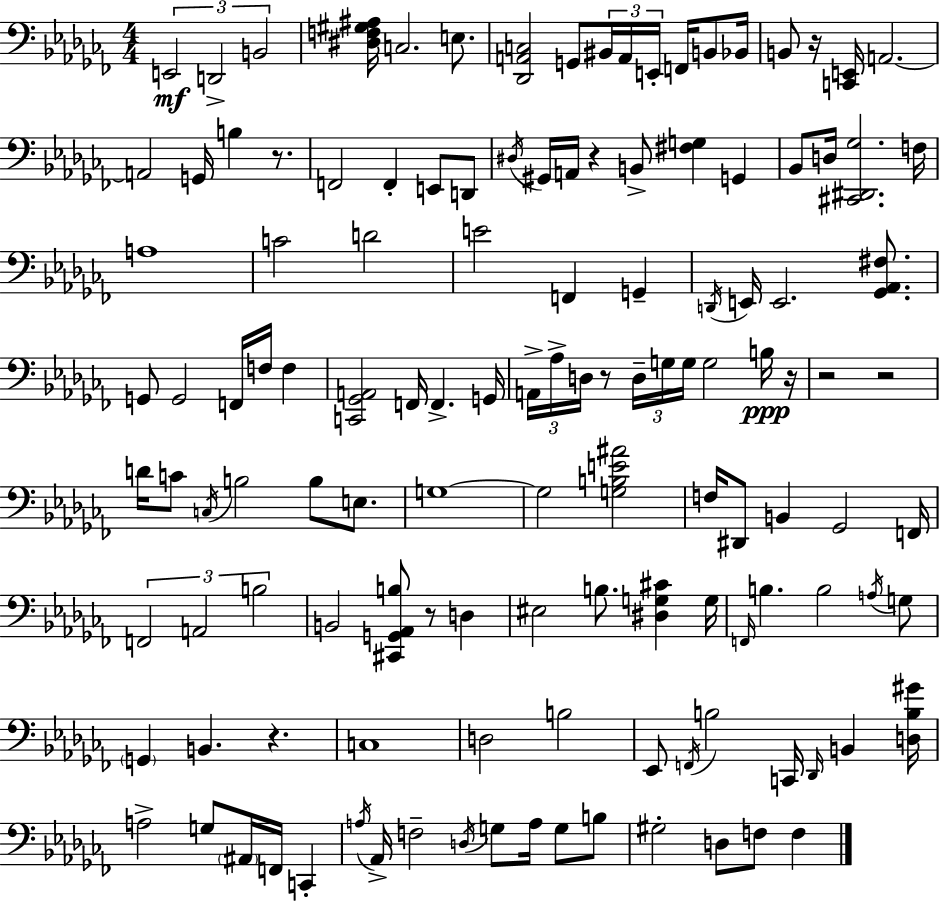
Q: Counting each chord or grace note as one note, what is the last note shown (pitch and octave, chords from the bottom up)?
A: F3